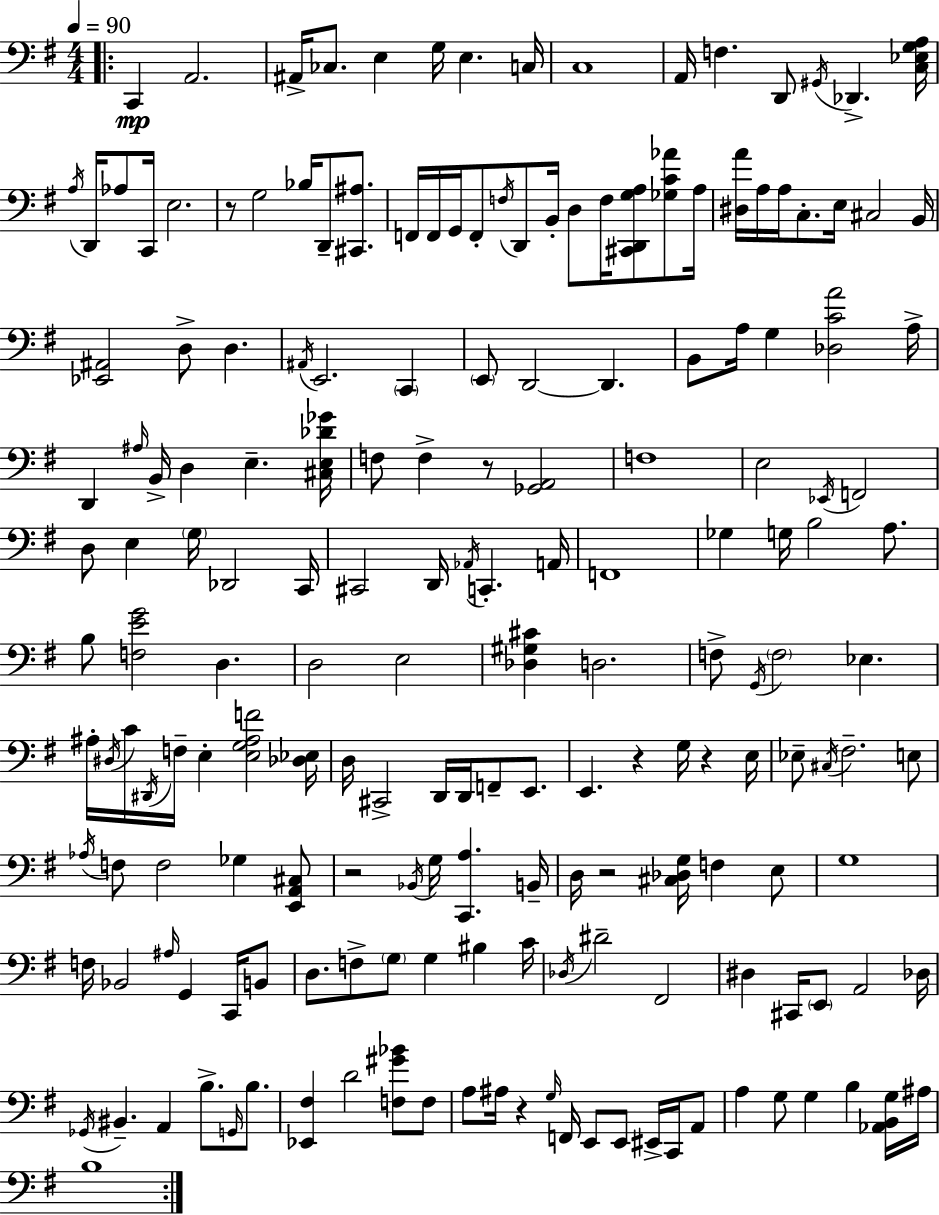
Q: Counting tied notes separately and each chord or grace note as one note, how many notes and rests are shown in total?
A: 184